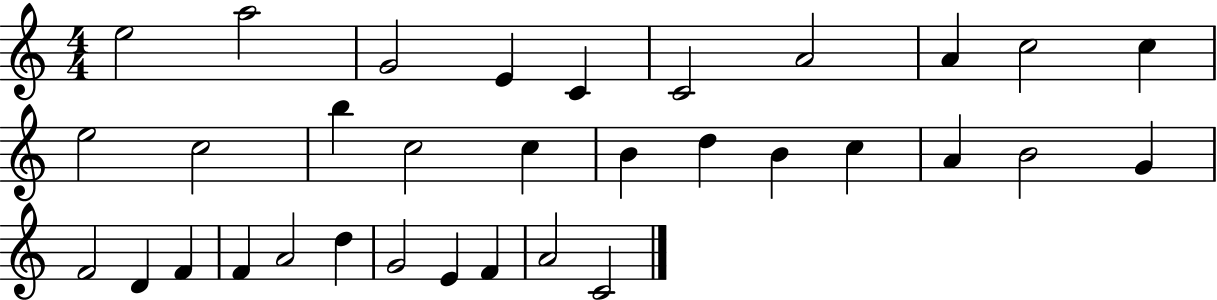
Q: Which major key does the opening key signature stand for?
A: C major